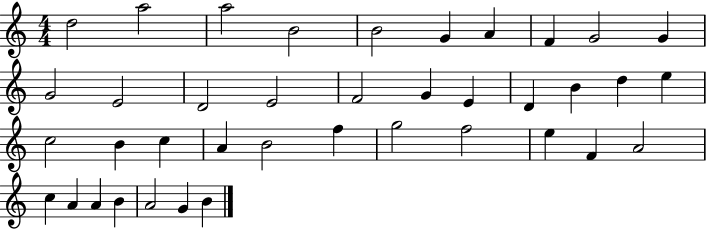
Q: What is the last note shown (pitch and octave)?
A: B4